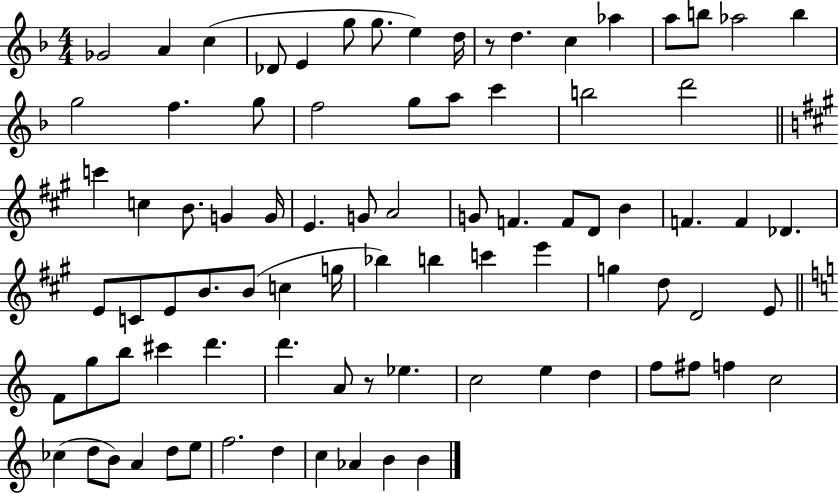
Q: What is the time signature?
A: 4/4